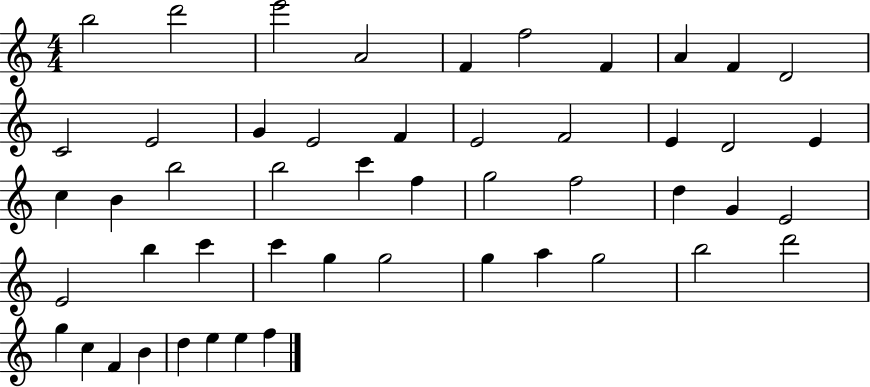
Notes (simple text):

B5/h D6/h E6/h A4/h F4/q F5/h F4/q A4/q F4/q D4/h C4/h E4/h G4/q E4/h F4/q E4/h F4/h E4/q D4/h E4/q C5/q B4/q B5/h B5/h C6/q F5/q G5/h F5/h D5/q G4/q E4/h E4/h B5/q C6/q C6/q G5/q G5/h G5/q A5/q G5/h B5/h D6/h G5/q C5/q F4/q B4/q D5/q E5/q E5/q F5/q